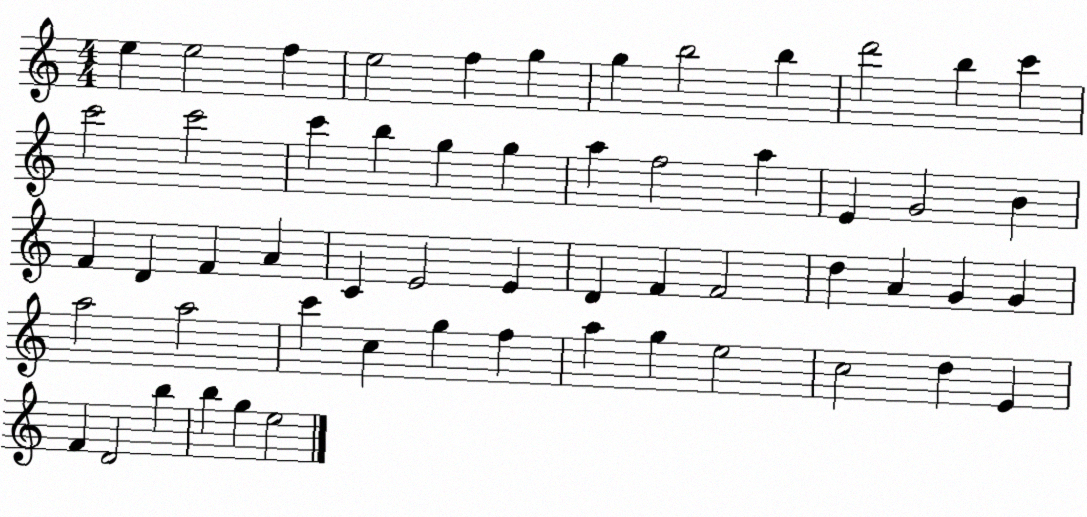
X:1
T:
M:4/4
L:1/8
K:C
e2 e4 f2 | e4 f2 g2 | g2 b4 b2 | d'4 b2 c'2 |
c'4 c'4 | c'2 b2 g2 g2 | a2 f4 a2 | E2 G4 B2 |
F2 D2 F2 A2 | C2 E4 E2 | D2 F2 F4 | d2 A2 G2 G2 |
a4 a4 | c'2 c2 g2 f2 | a2 g2 e4 | c4 d2 E2 |
F2 D4 b2 | b2 g2 e4 |]